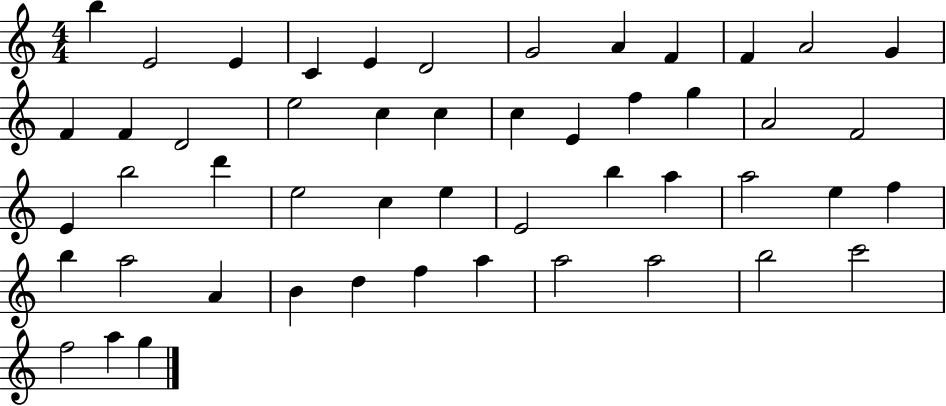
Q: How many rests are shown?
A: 0